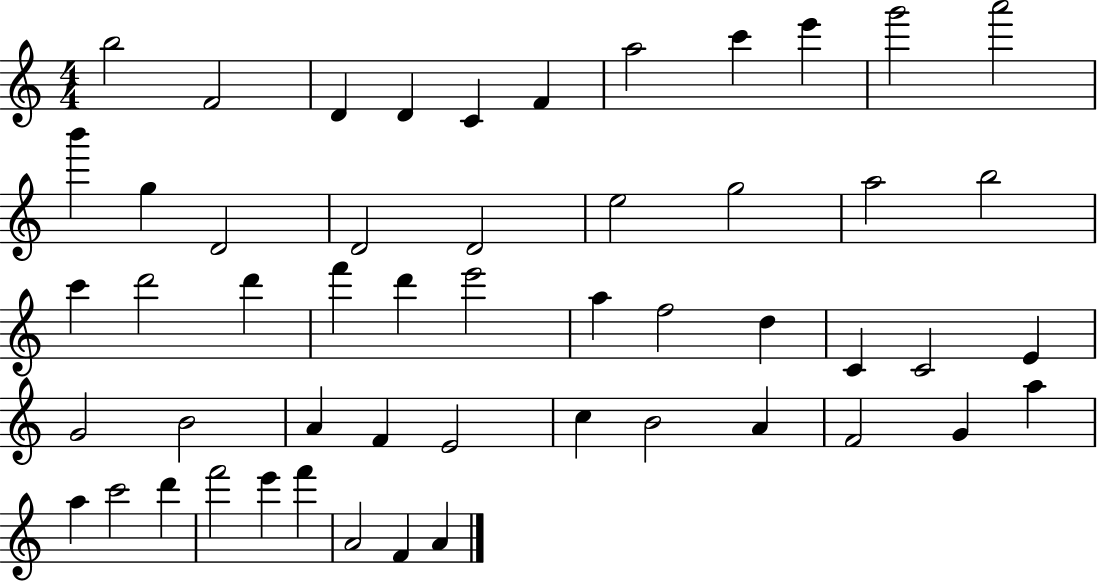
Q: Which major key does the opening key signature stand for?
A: C major